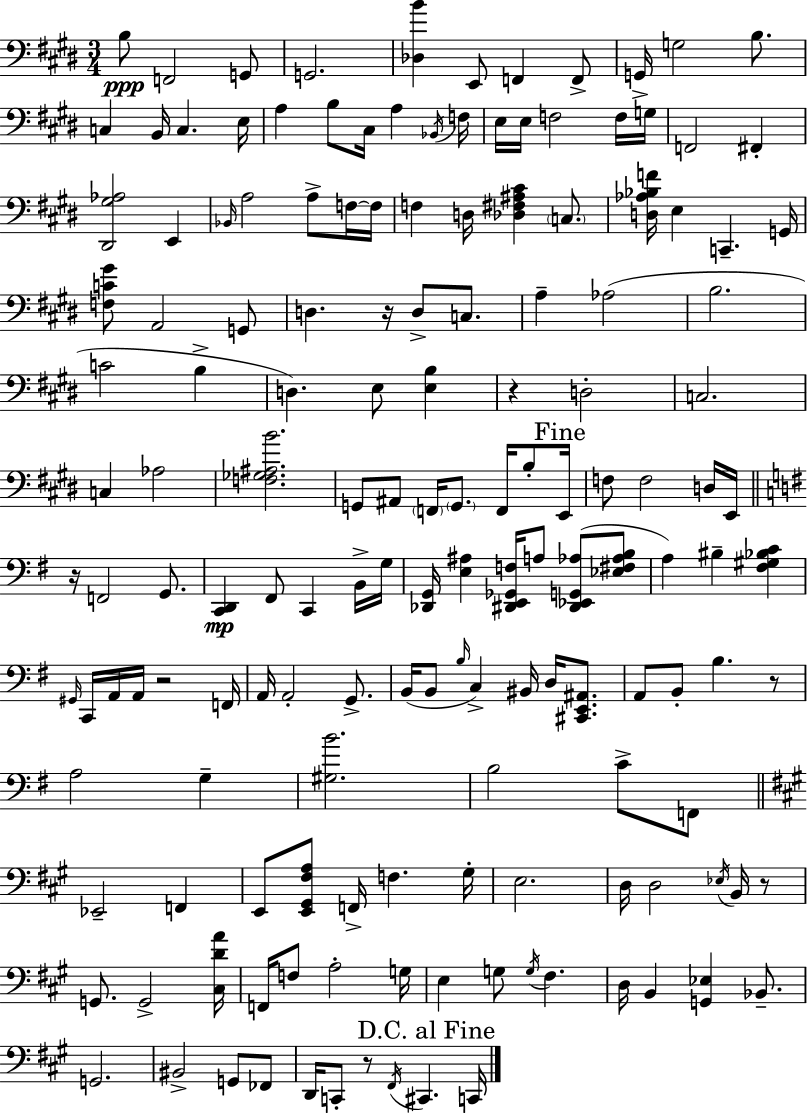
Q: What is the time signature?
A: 3/4